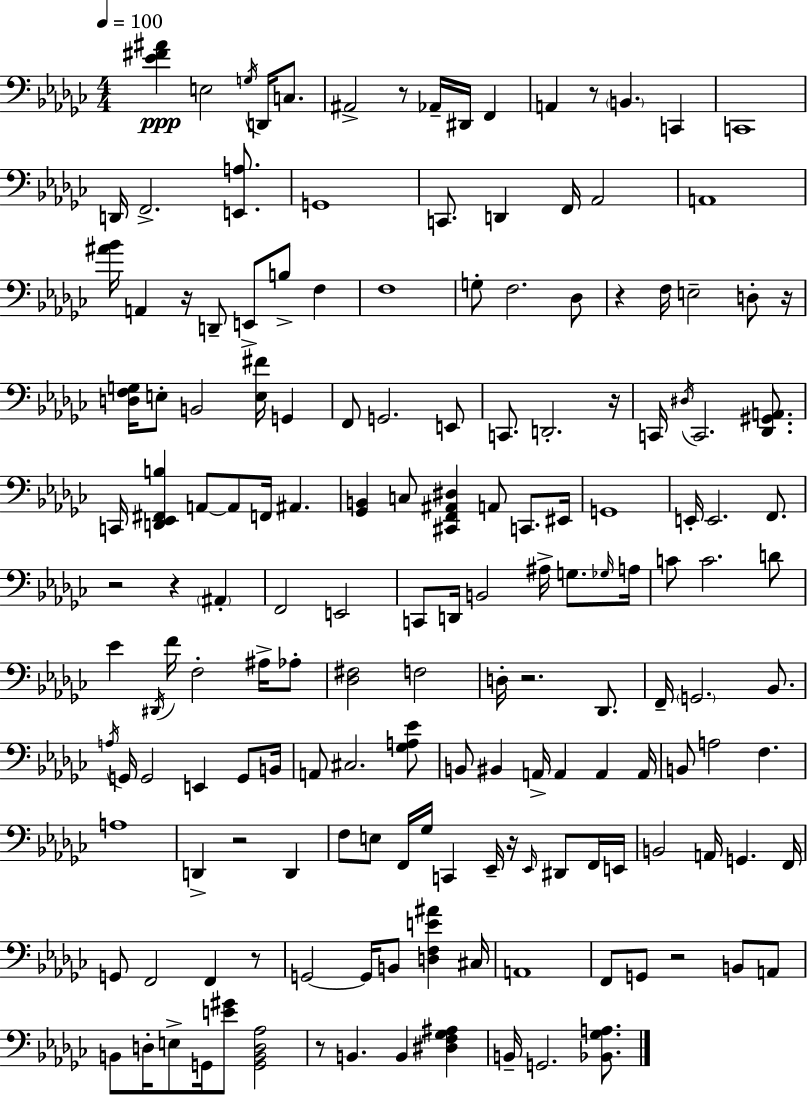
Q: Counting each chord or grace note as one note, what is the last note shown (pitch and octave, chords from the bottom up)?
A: [Bb2,Gb3,A3]